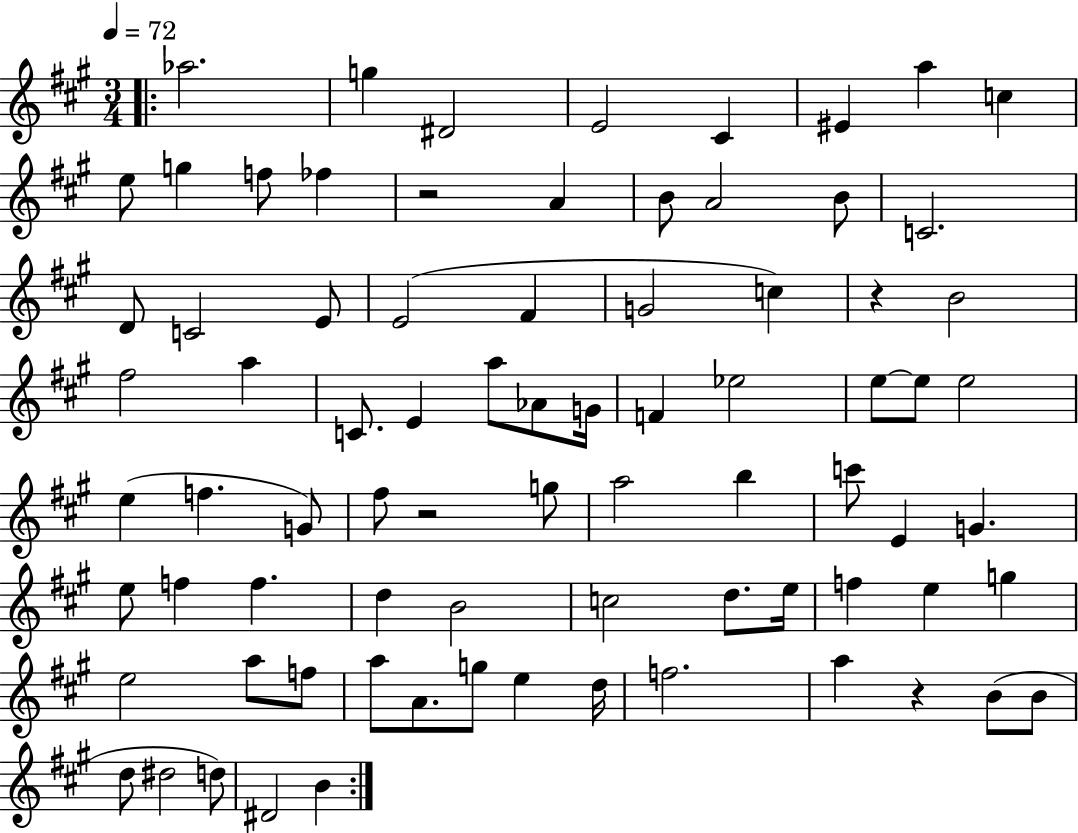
Ab5/h. G5/q D#4/h E4/h C#4/q E#4/q A5/q C5/q E5/e G5/q F5/e Fb5/q R/h A4/q B4/e A4/h B4/e C4/h. D4/e C4/h E4/e E4/h F#4/q G4/h C5/q R/q B4/h F#5/h A5/q C4/e. E4/q A5/e Ab4/e G4/s F4/q Eb5/h E5/e E5/e E5/h E5/q F5/q. G4/e F#5/e R/h G5/e A5/h B5/q C6/e E4/q G4/q. E5/e F5/q F5/q. D5/q B4/h C5/h D5/e. E5/s F5/q E5/q G5/q E5/h A5/e F5/e A5/e A4/e. G5/e E5/q D5/s F5/h. A5/q R/q B4/e B4/e D5/e D#5/h D5/e D#4/h B4/q